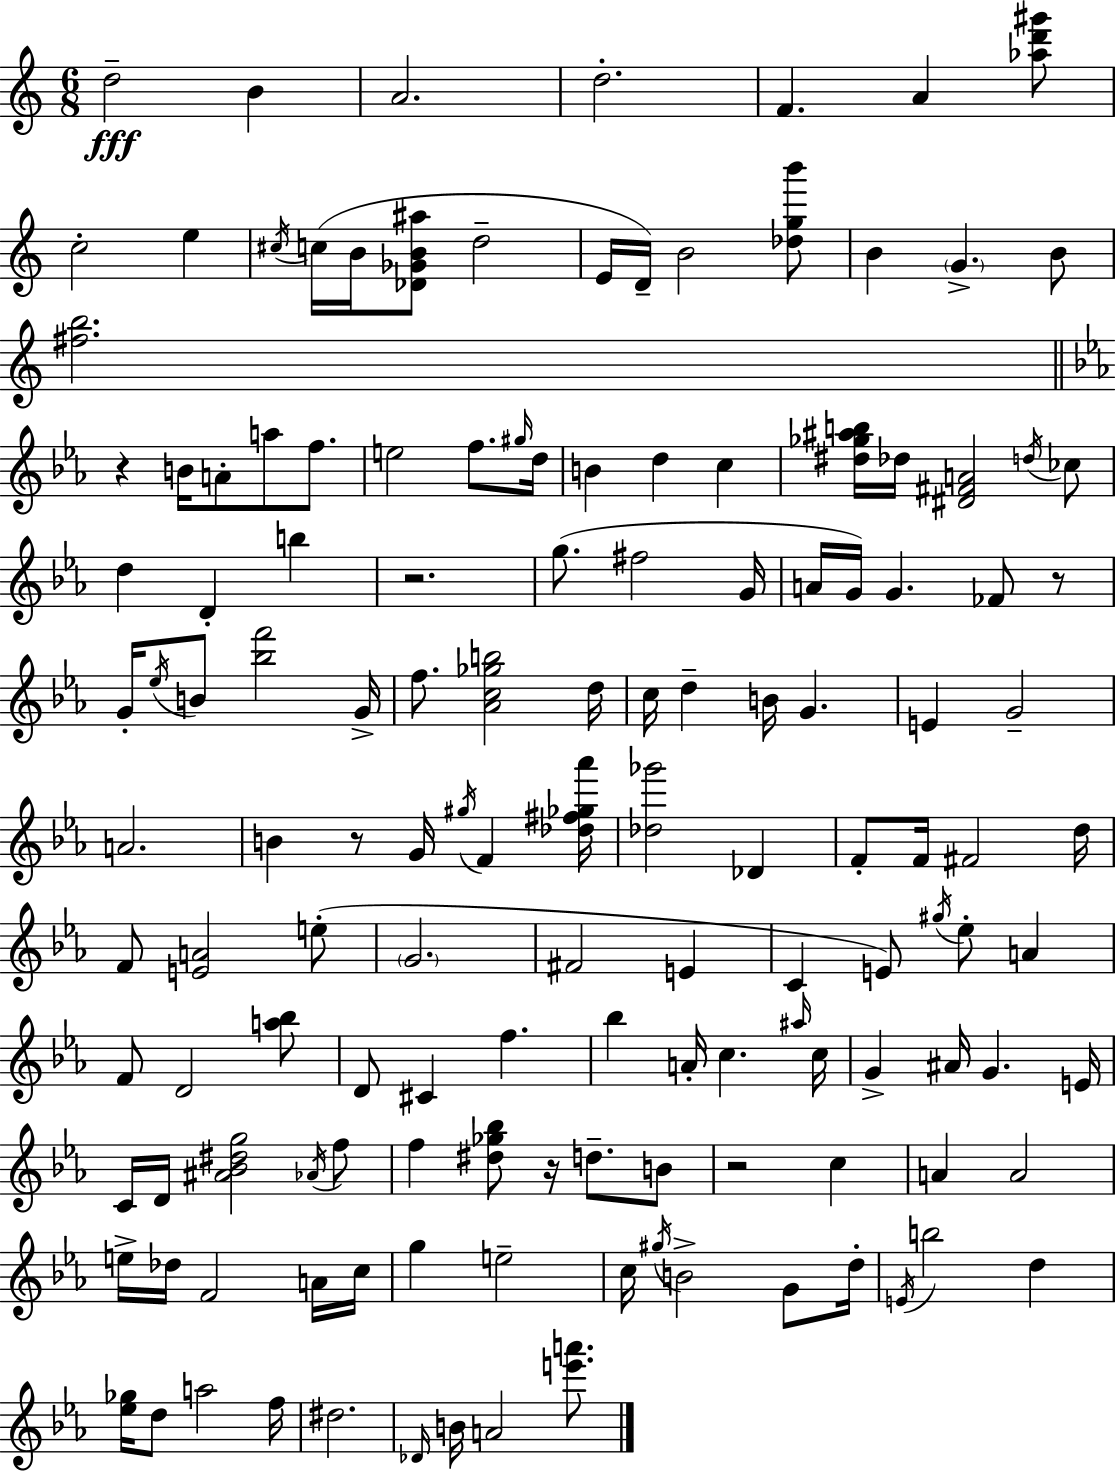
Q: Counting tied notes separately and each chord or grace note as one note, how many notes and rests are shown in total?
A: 142